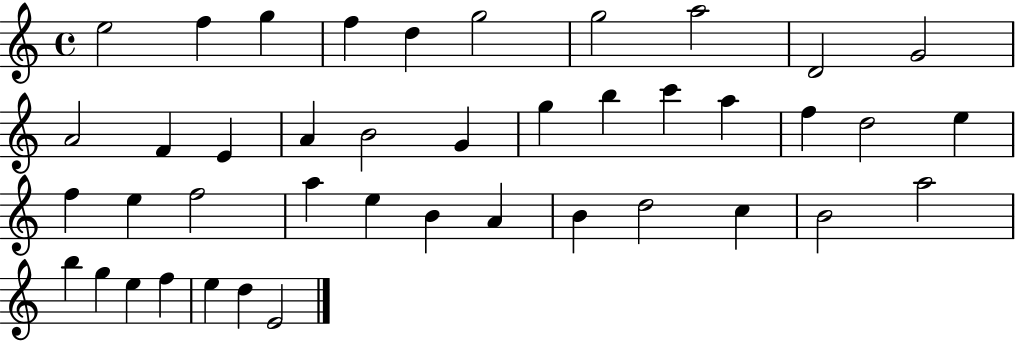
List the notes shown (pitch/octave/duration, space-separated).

E5/h F5/q G5/q F5/q D5/q G5/h G5/h A5/h D4/h G4/h A4/h F4/q E4/q A4/q B4/h G4/q G5/q B5/q C6/q A5/q F5/q D5/h E5/q F5/q E5/q F5/h A5/q E5/q B4/q A4/q B4/q D5/h C5/q B4/h A5/h B5/q G5/q E5/q F5/q E5/q D5/q E4/h